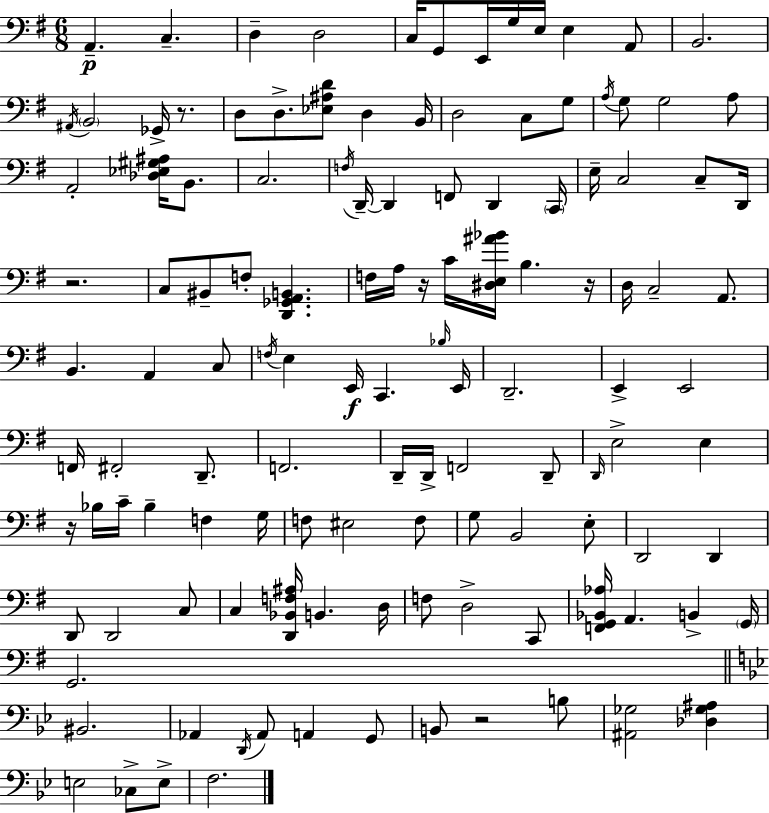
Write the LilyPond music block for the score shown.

{
  \clef bass
  \numericTimeSignature
  \time 6/8
  \key e \minor
  a,4.--\p c4.-- | d4-- d2 | c16 g,8 e,16 g16 e16 e4 a,8 | b,2. | \break \acciaccatura { ais,16 } \parenthesize b,2 ges,16-> r8. | d8 d8.-> <ees ais d'>8 d4 b,16 | d2 c8 g8 | \acciaccatura { a16 } g8 g2 a8 | \break a,2-. <des ees gis ais>16 b,8. | c2. | \acciaccatura { f16 } d,16--~ d,4 f,8 d,4 \parenthesize c,16 | e16-- c2 c8-- d,16 | \break r2. | c8 bis,8-- f8-. <d, ges, a, b,>4. | f16 a16 r16 c'16 <dis e ais' bes'>16 b4. r16 | d16 c2-- a,8. | \break b,4. a,4 c8 | \acciaccatura { f16 } e4 e,16\f c,4. \grace { bes16 } e,16 | d,2.-- | e,4-> e,2 | \break f,16 fis,2-. d,8.-- | f,2. | d,16-- d,16-> f,2 d,8-- | \grace { d,16 } e2-> e4 | \break r16 bes16 c'16-- bes4-- f4 g16 | f8 eis2 f8 | g8 b,2 e8-. | d,2 d,4 | \break d,8 d,2 c8 | c4 <d, bes, f ais>16 b,4. d16 | f8 d2-> c,8 | <f, g, bes, aes>16 a,4. b,4-> \parenthesize g,16 | \break g,2. | \bar "||" \break \key bes \major bis,2. | aes,4 \acciaccatura { d,16 } aes,8 a,4 g,8 | b,8 r2 b8 | <ais, ges>2 <des ges ais>4 | \break e2 ces8-> e8-> | f2. | \bar "|."
}